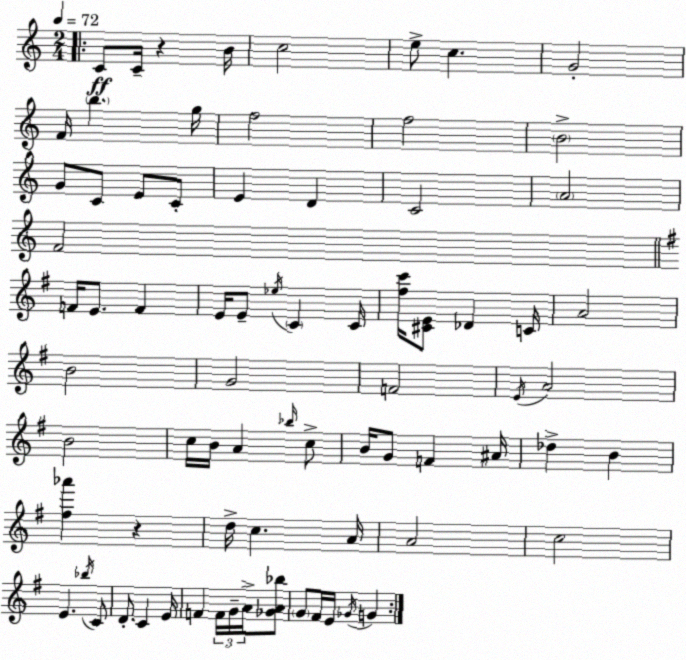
X:1
T:
M:2/4
L:1/8
Q:1/4=72
K:Am
|: !ff!C !tenuto!C/2 z2 B/2 | c4 | !accent!e c3 | .G4 |
F/2 b3 g/2 | f4 | f4 | !accent!B4 |
G C E .C | E2 D2 | C4 | A4 |
F4 ||
K:Em
=F/2 E3/2 =F2 | E/2 !tenuto!E {/_e/2} C2 C/2 | [fc']/2 [^CE] _D2 =C/2 | A4 |
B4 | G4 | =F4 | {/E/2} A4 |
B4 | c/2 B/2 A2 {_b/2} !accent!c | B/2 G =F2 ^A/2 | !accent!_d2 B2 |
[f_a']2 z2 | !accent!d/2 c3 A/2 | A4 | c4 |
E3 {/_b/2} C | .D3/2 C2 E/2 | =F2 (3=F/2 !tenuto!G/2 !accent!A/2 [_GA_b] | G F/2 E/2 {/_G/2} =G2 :|